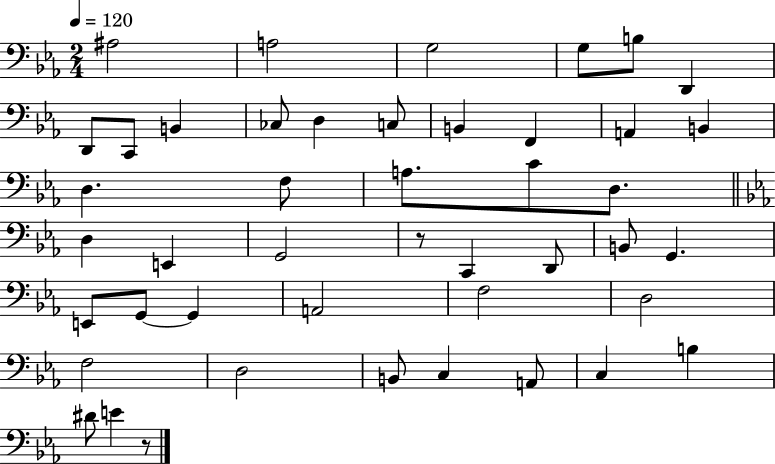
{
  \clef bass
  \numericTimeSignature
  \time 2/4
  \key ees \major
  \tempo 4 = 120
  ais2 | a2 | g2 | g8 b8 d,4 | \break d,8 c,8 b,4 | ces8 d4 c8 | b,4 f,4 | a,4 b,4 | \break d4. f8 | a8. c'8 d8. | \bar "||" \break \key ees \major d4 e,4 | g,2 | r8 c,4 d,8 | b,8 g,4. | \break e,8 g,8~ g,4 | a,2 | f2 | d2 | \break f2 | d2 | b,8 c4 a,8 | c4 b4 | \break dis'8 e'4 r8 | \bar "|."
}